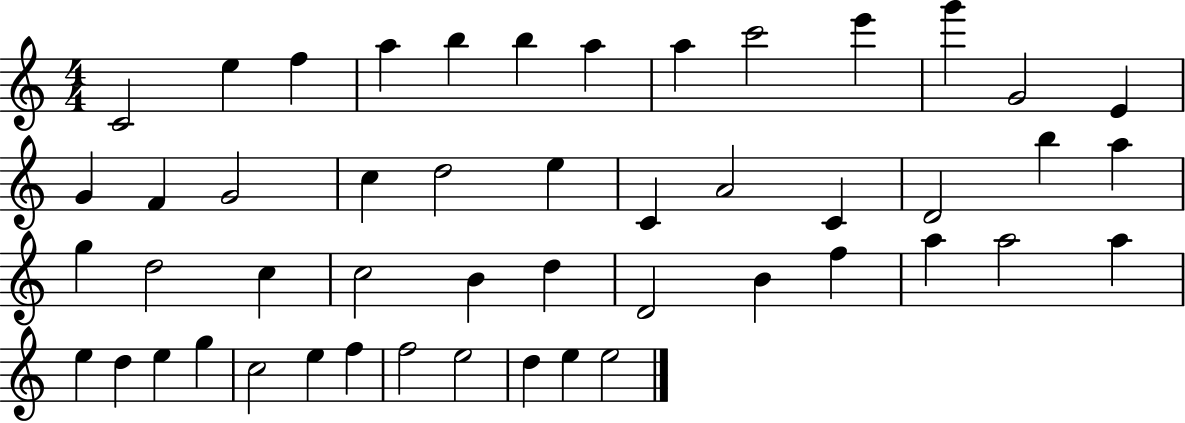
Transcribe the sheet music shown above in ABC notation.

X:1
T:
M:4/4
L:1/8
K:C
C4 e2 f2 | a2 b2 b2 a2 | a2 c'4 e'2 | g'2 G4 E2 |
G2 F2 G4 | c2 d4 e2 | C2 A4 C2 | D4 b2 a2 |
g2 d4 c2 | c4 B2 d2 | D4 B2 f2 | a2 a4 a2 |
e2 d2 e2 g2 | c4 e2 f2 | f4 e4 | d2 e2 e4 |]